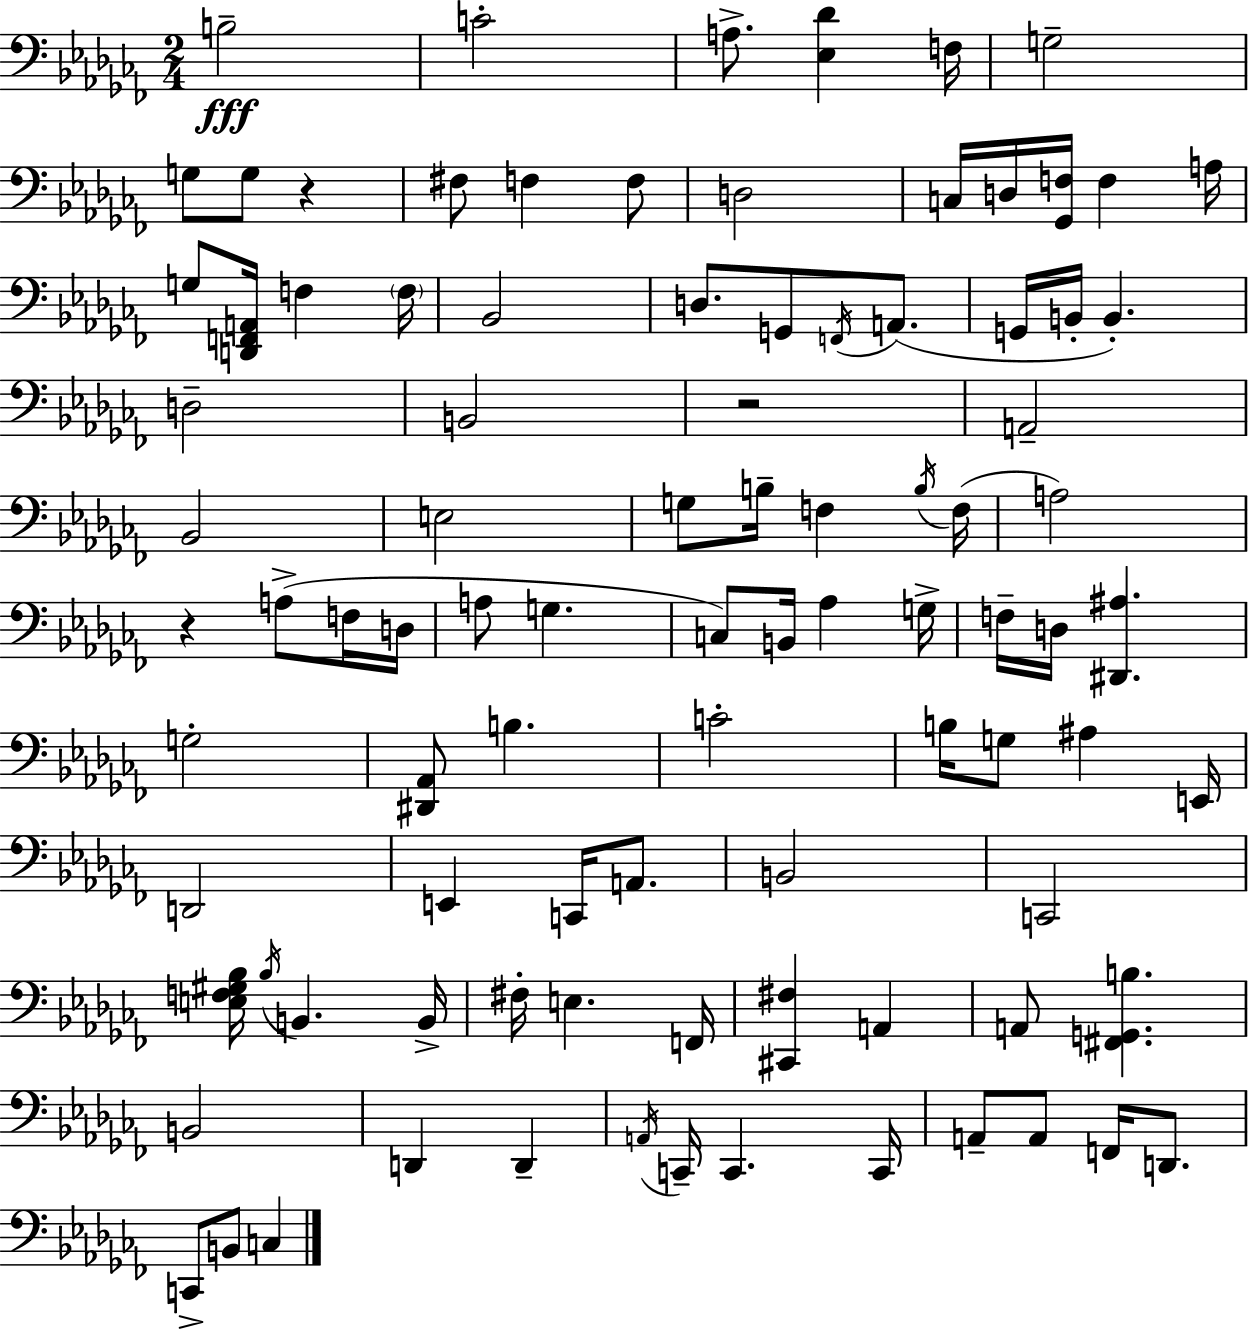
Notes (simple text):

B3/h C4/h A3/e. [Eb3,Db4]/q F3/s G3/h G3/e G3/e R/q F#3/e F3/q F3/e D3/h C3/s D3/s [Gb2,F3]/s F3/q A3/s G3/e [D2,F2,A2]/s F3/q F3/s Bb2/h D3/e. G2/e {F2/s} A2/e. G2/s B2/s B2/q. D3/h B2/h R/h A2/h Bb2/h E3/h G3/e B3/s F3/q {B3/s} F3/s A3/h R/q A3/e F3/s D3/s A3/e G3/q. C3/e B2/s Ab3/q G3/s F3/s D3/s [D#2,A#3]/q. G3/h [D#2,Ab2]/e B3/q. C4/h B3/s G3/e A#3/q E2/s D2/h E2/q C2/s A2/e. B2/h C2/h [E3,F3,G#3,Bb3]/s {Bb3/s} B2/q. B2/s F#3/s E3/q. F2/s [C#2,F#3]/q A2/q A2/e [F#2,G2,B3]/q. B2/h D2/q D2/q {A2/s} C2/s C2/q. C2/s A2/e A2/e F2/s D2/e. C2/e B2/e C3/q